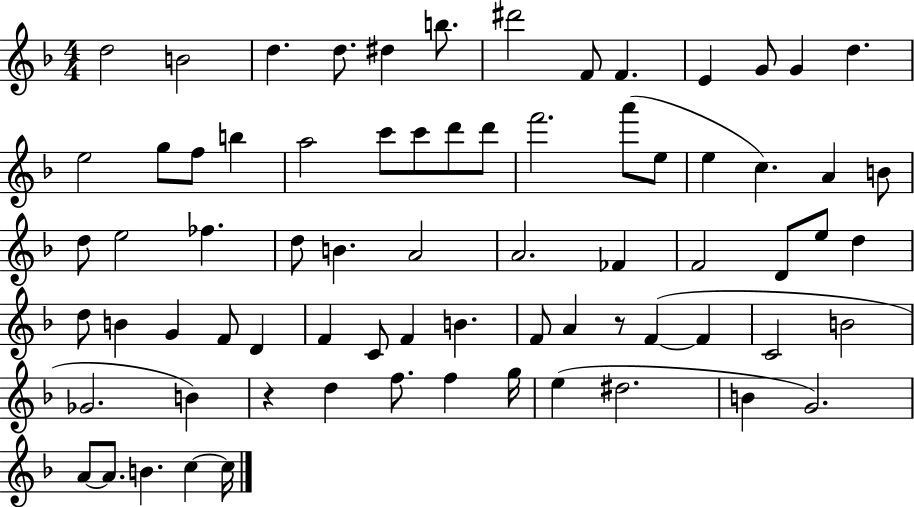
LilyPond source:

{
  \clef treble
  \numericTimeSignature
  \time 4/4
  \key f \major
  d''2 b'2 | d''4. d''8. dis''4 b''8. | dis'''2 f'8 f'4. | e'4 g'8 g'4 d''4. | \break e''2 g''8 f''8 b''4 | a''2 c'''8 c'''8 d'''8 d'''8 | f'''2. a'''8( e''8 | e''4 c''4.) a'4 b'8 | \break d''8 e''2 fes''4. | d''8 b'4. a'2 | a'2. fes'4 | f'2 d'8 e''8 d''4 | \break d''8 b'4 g'4 f'8 d'4 | f'4 c'8 f'4 b'4. | f'8 a'4 r8 f'4~( f'4 | c'2 b'2 | \break ges'2. b'4) | r4 d''4 f''8. f''4 g''16 | e''4( dis''2. | b'4 g'2.) | \break a'8~ a'8. b'4. c''4~ c''16 | \bar "|."
}